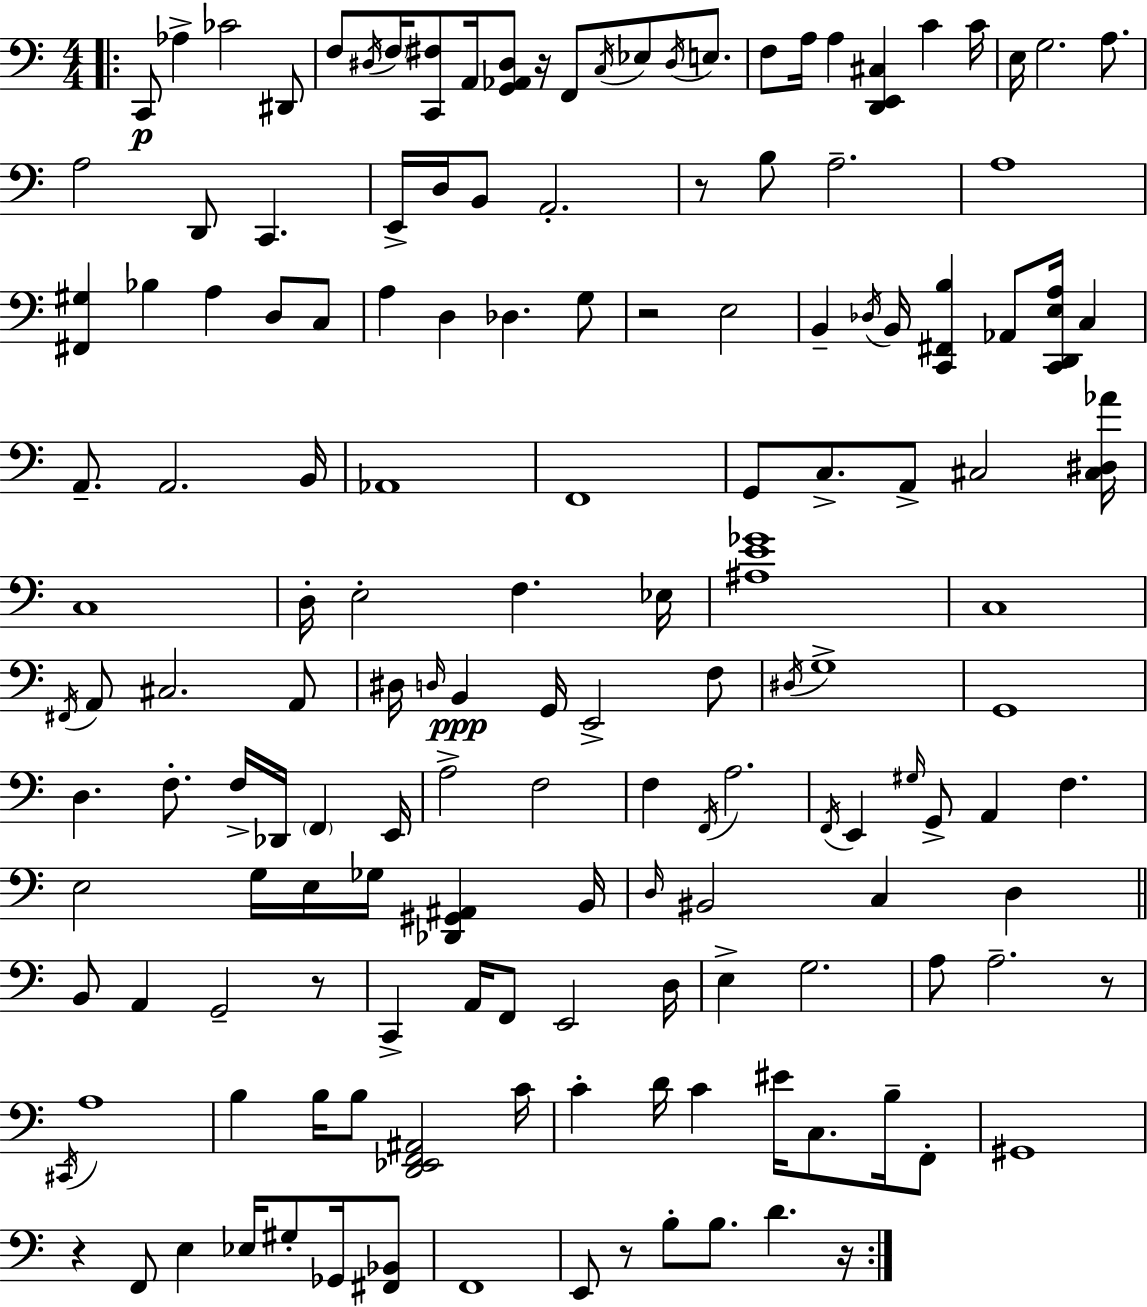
C2/e Ab3/q Cb4/h D#2/e F3/e {D#3/s} F3/s [C2,F#3]/e A2/s [G2,Ab2,D#3]/e R/s F2/e {C3/s} Eb3/e {D#3/s} E3/e. F3/e A3/s A3/q [D2,E2,C#3]/q C4/q C4/s E3/s G3/h. A3/e. A3/h D2/e C2/q. E2/s D3/s B2/e A2/h. R/e B3/e A3/h. A3/w [F#2,G#3]/q Bb3/q A3/q D3/e C3/e A3/q D3/q Db3/q. G3/e R/h E3/h B2/q {Db3/s} B2/s [C2,F#2,B3]/q Ab2/e [C2,D2,E3,A3]/s C3/q A2/e. A2/h. B2/s Ab2/w F2/w G2/e C3/e. A2/e C#3/h [C#3,D#3,Ab4]/s C3/w D3/s E3/h F3/q. Eb3/s [A#3,E4,Gb4]/w C3/w {F#2/s} A2/e C#3/h. A2/e D#3/s {D3/s} B2/q G2/s E2/h F3/e {D#3/s} G3/w G2/w D3/q. F3/e. F3/s Db2/s F2/q E2/s A3/h F3/h F3/q {F2/s} A3/h. {F2/s} E2/q {G#3/s} G2/e A2/q F3/q. E3/h G3/s E3/s Gb3/s [Db2,G#2,A#2]/q B2/s {D3/s} B#2/h C3/q D3/q B2/e A2/q G2/h R/e C2/q A2/s F2/e E2/h D3/s E3/q G3/h. A3/e A3/h. R/e {C#2/s} A3/w B3/q B3/s B3/e [D2,Eb2,F2,A#2]/h C4/s C4/q D4/s C4/q E#4/s C3/e. B3/s F2/e G#2/w R/q F2/e E3/q Eb3/s G#3/e Gb2/s [F#2,Bb2]/e F2/w E2/e R/e B3/e B3/e. D4/q. R/s